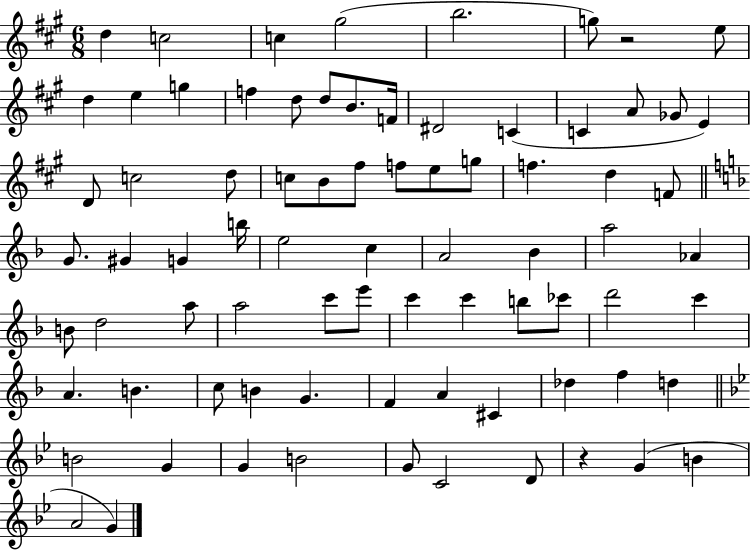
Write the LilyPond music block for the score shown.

{
  \clef treble
  \numericTimeSignature
  \time 6/8
  \key a \major
  d''4 c''2 | c''4 gis''2( | b''2. | g''8) r2 e''8 | \break d''4 e''4 g''4 | f''4 d''8 d''8 b'8. f'16 | dis'2 c'4( | c'4 a'8 ges'8 e'4) | \break d'8 c''2 d''8 | c''8 b'8 fis''8 f''8 e''8 g''8 | f''4. d''4 f'8 | \bar "||" \break \key f \major g'8. gis'4 g'4 b''16 | e''2 c''4 | a'2 bes'4 | a''2 aes'4 | \break b'8 d''2 a''8 | a''2 c'''8 e'''8 | c'''4 c'''4 b''8 ces'''8 | d'''2 c'''4 | \break a'4. b'4. | c''8 b'4 g'4. | f'4 a'4 cis'4 | des''4 f''4 d''4 | \break \bar "||" \break \key bes \major b'2 g'4 | g'4 b'2 | g'8 c'2 d'8 | r4 g'4( b'4 | \break a'2 g'4) | \bar "|."
}